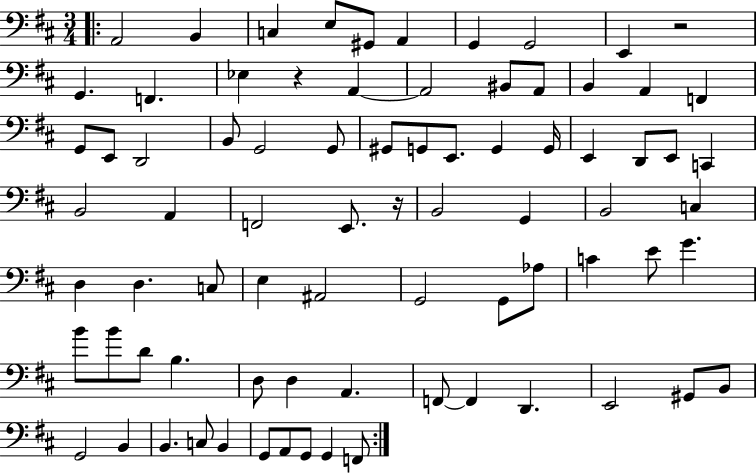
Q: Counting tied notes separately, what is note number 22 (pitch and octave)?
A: D2